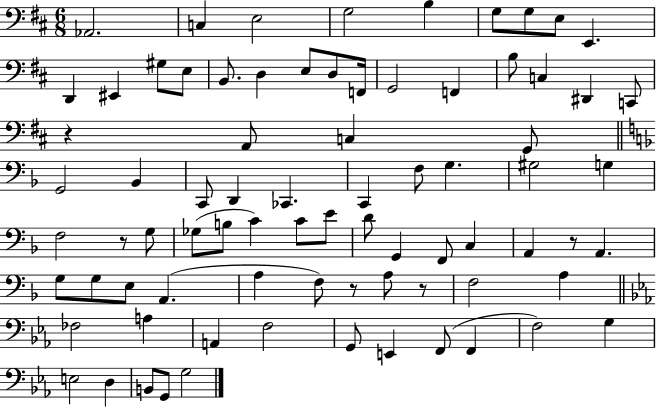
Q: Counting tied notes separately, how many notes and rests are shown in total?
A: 79